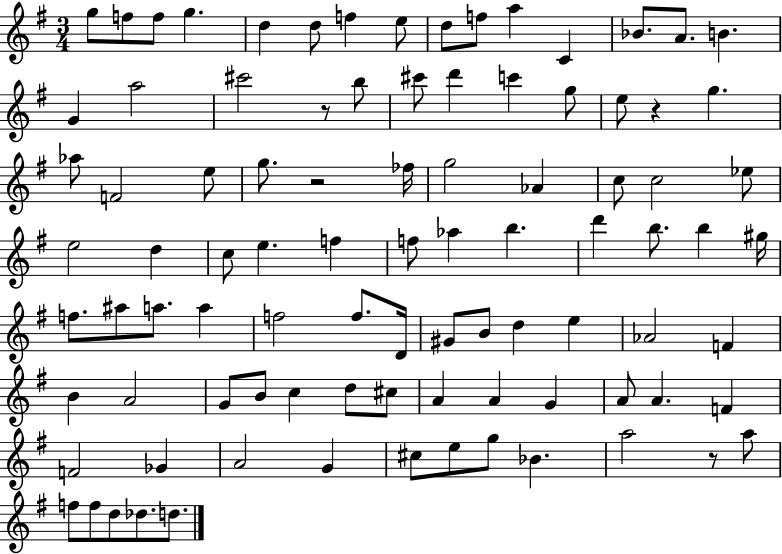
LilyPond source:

{
  \clef treble
  \numericTimeSignature
  \time 3/4
  \key g \major
  g''8 f''8 f''8 g''4. | d''4 d''8 f''4 e''8 | d''8 f''8 a''4 c'4 | bes'8. a'8. b'4. | \break g'4 a''2 | cis'''2 r8 b''8 | cis'''8 d'''4 c'''4 g''8 | e''8 r4 g''4. | \break aes''8 f'2 e''8 | g''8. r2 fes''16 | g''2 aes'4 | c''8 c''2 ees''8 | \break e''2 d''4 | c''8 e''4. f''4 | f''8 aes''4 b''4. | d'''4 b''8. b''4 gis''16 | \break f''8. ais''8 a''8. a''4 | f''2 f''8. d'16 | gis'8 b'8 d''4 e''4 | aes'2 f'4 | \break b'4 a'2 | g'8 b'8 c''4 d''8 cis''8 | a'4 a'4 g'4 | a'8 a'4. f'4 | \break f'2 ges'4 | a'2 g'4 | cis''8 e''8 g''8 bes'4. | a''2 r8 a''8 | \break f''8 f''8 d''8 des''8. d''8. | \bar "|."
}